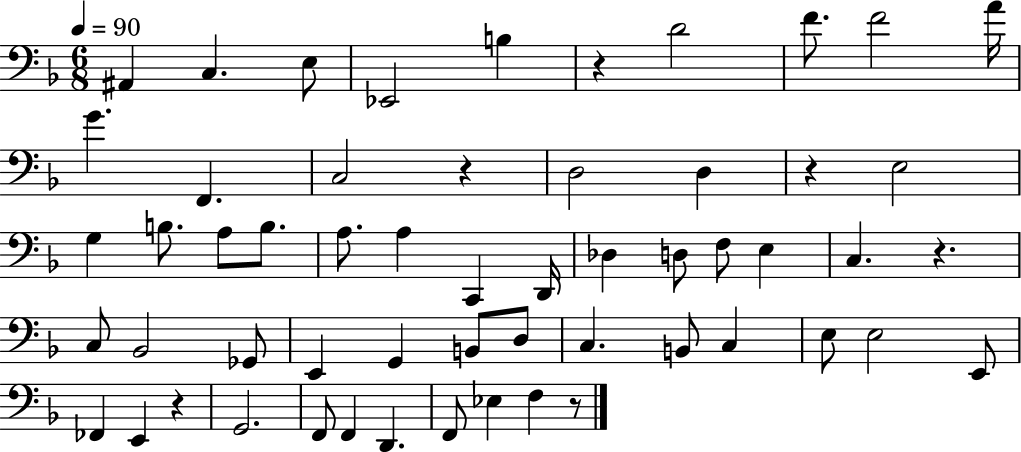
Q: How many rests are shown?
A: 6